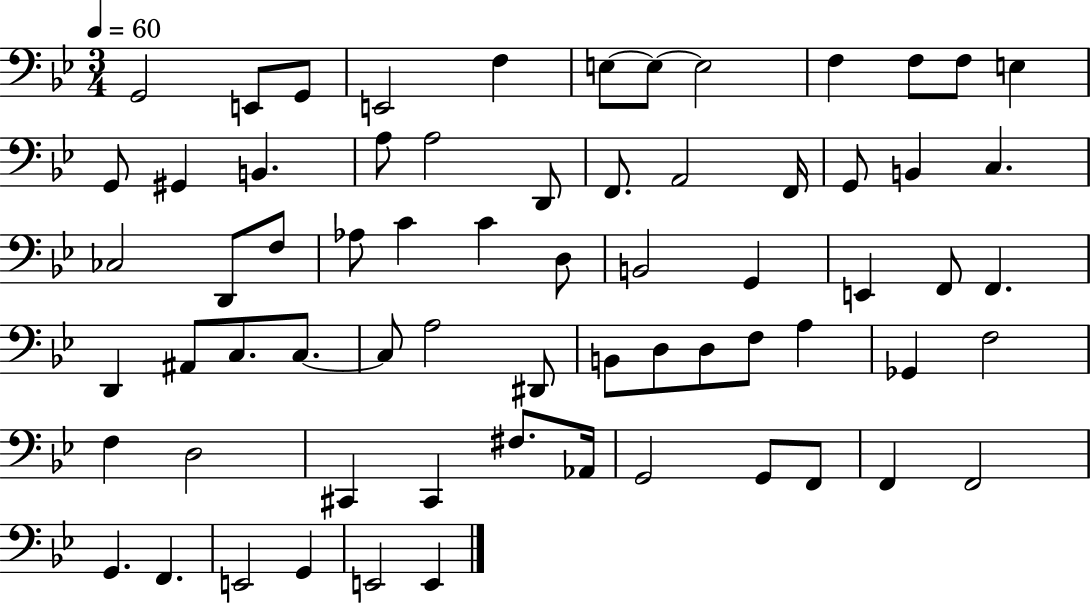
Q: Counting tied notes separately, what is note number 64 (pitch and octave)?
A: E2